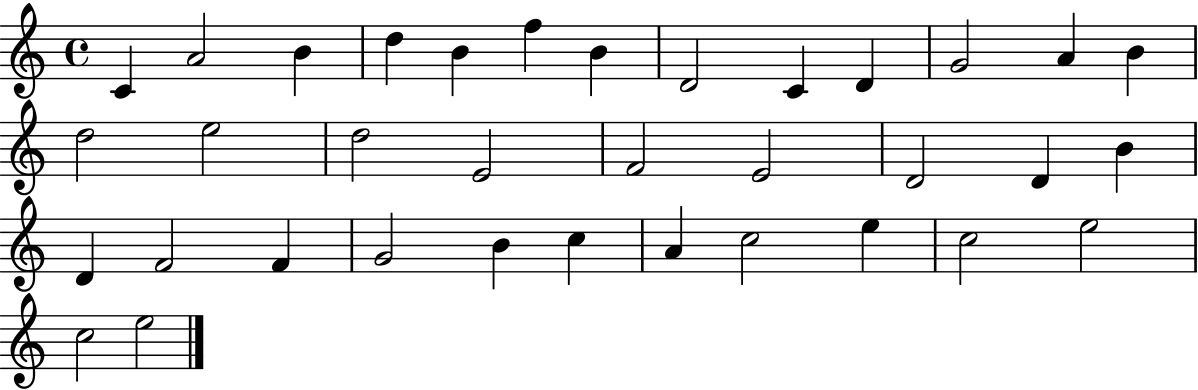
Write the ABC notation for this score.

X:1
T:
M:C
L:1/8
K:C
C2 A4 B2 | d2 B2 f2 B2 | D4 C2 D2 | G4 A2 B2 |
d4 e4 | d4 E4 | F4 E4 | D4 D2 B2 |
D2 F4 F2 | G4 B2 c2 | A2 c4 e2 | c4 e4 |
c4 e4 |]